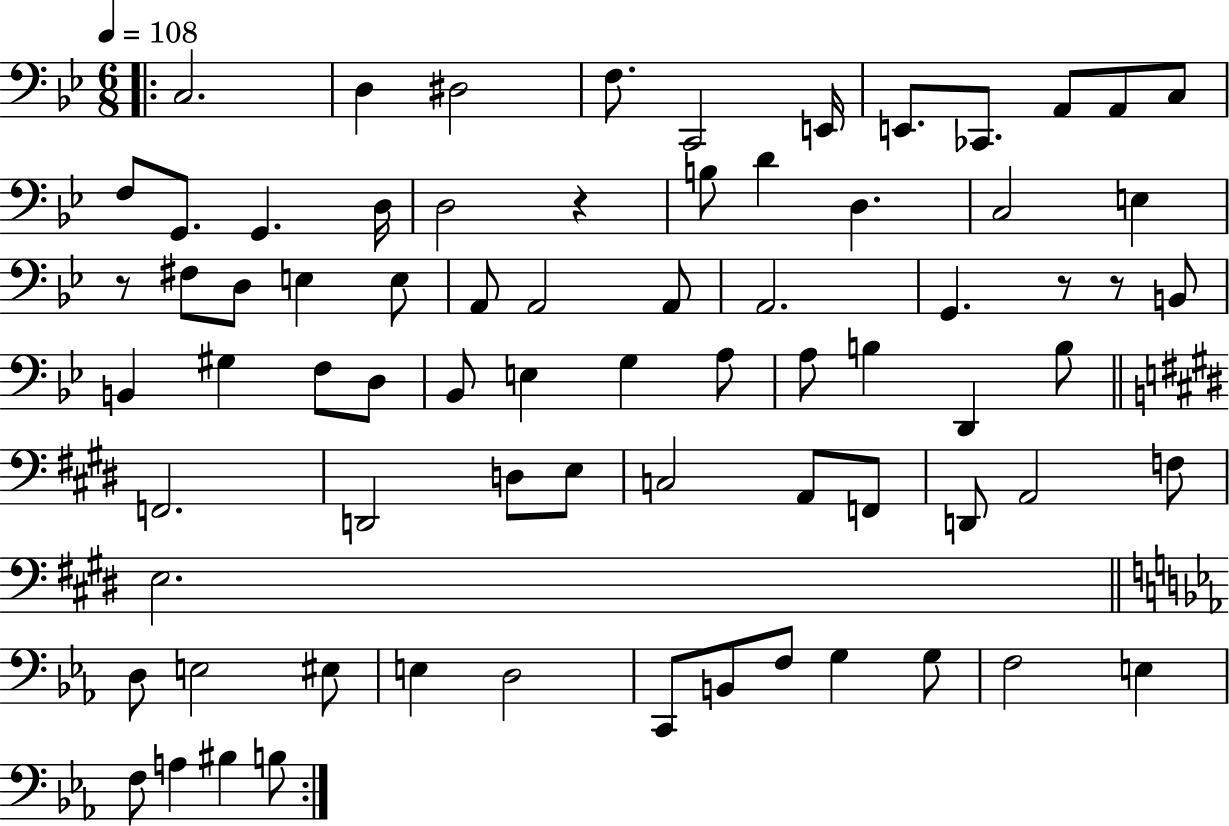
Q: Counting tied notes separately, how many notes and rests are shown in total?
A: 74